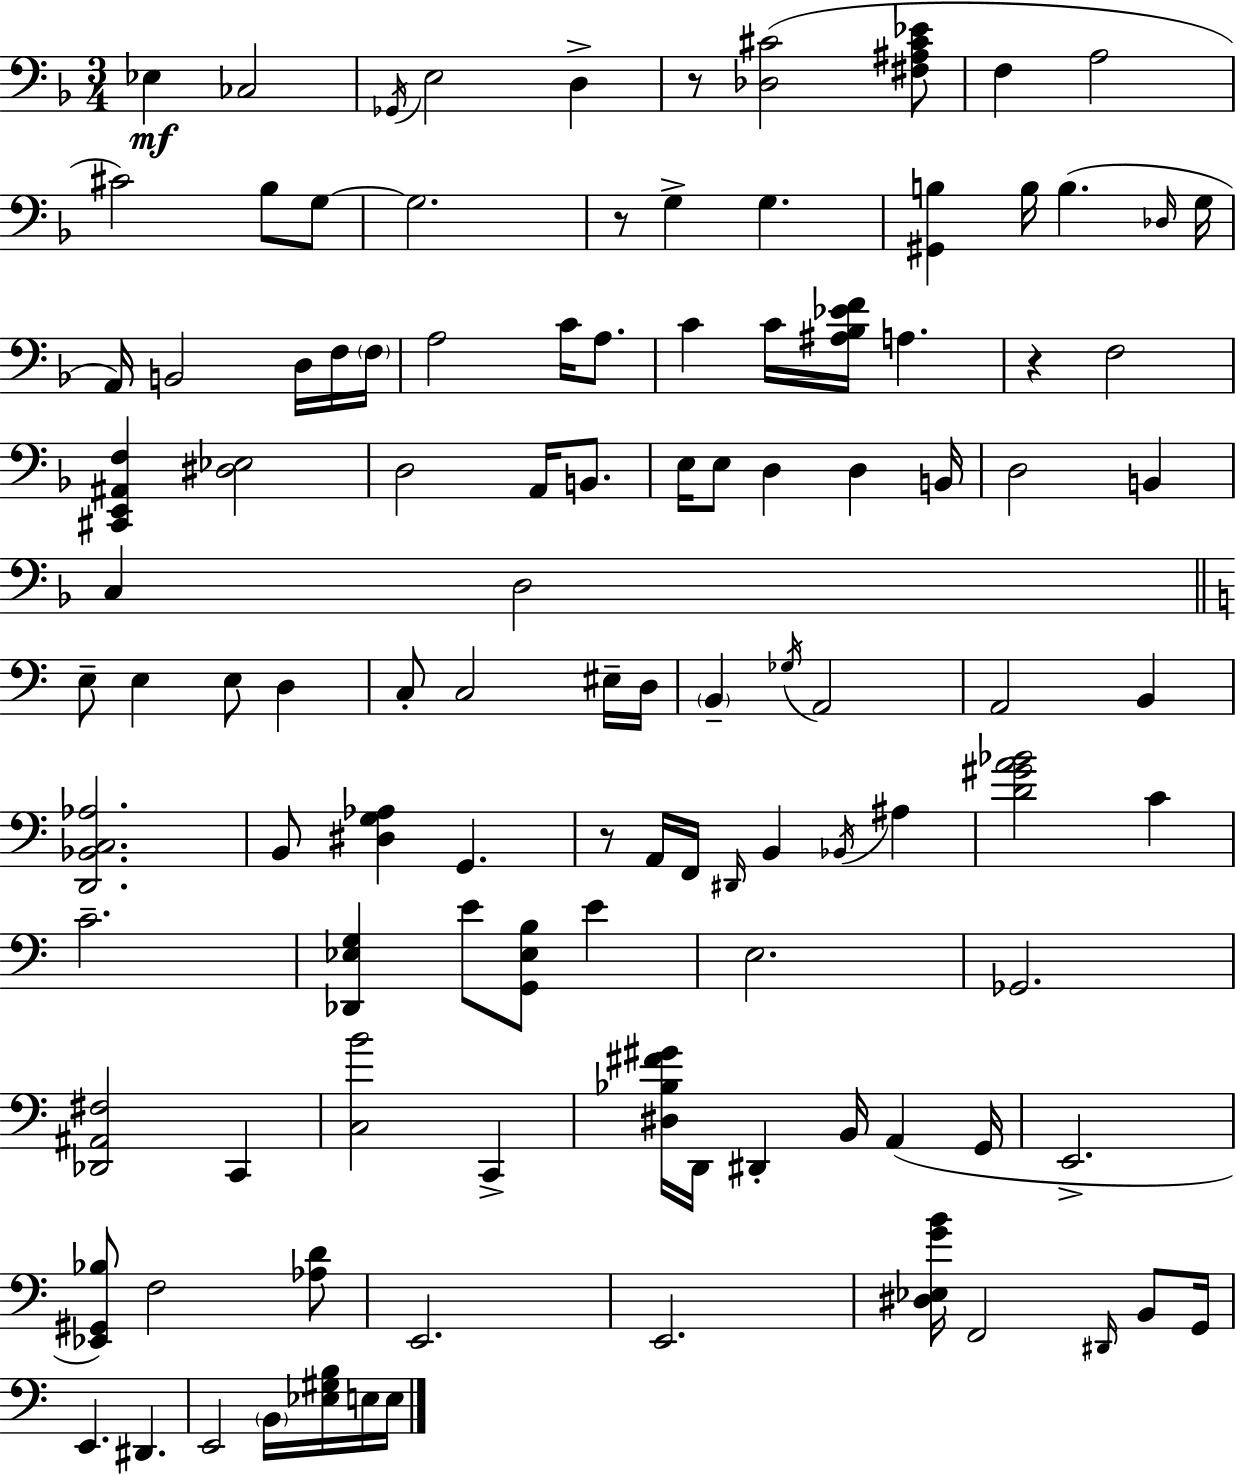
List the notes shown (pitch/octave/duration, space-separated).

Eb3/q Cb3/h {Gb2/s} E3/h D3/q R/e [Db3,C#4]/h [F#3,A#3,C#4,Eb4]/e F3/q A3/h C#4/h Bb3/e G3/e G3/h. R/e G3/q G3/q. [G#2,B3]/q B3/s B3/q. {Db3/s} G3/s A2/s B2/h D3/s F3/s F3/s A3/h C4/s A3/e. C4/q C4/s [A#3,Bb3,Eb4,F4]/s A3/q. R/q F3/h [C#2,E2,A#2,F3]/q [D#3,Eb3]/h D3/h A2/s B2/e. E3/s E3/e D3/q D3/q B2/s D3/h B2/q C3/q D3/h E3/e E3/q E3/e D3/q C3/e C3/h E#3/s D3/s B2/q {Gb3/s} A2/h A2/h B2/q [D2,Bb2,C3,Ab3]/h. B2/e [D#3,G3,Ab3]/q G2/q. R/e A2/s F2/s {D#2/s} B2/q {Bb2/s} A#3/q [D4,G#4,A4,Bb4]/h C4/q C4/h. [Db2,Eb3,G3]/q E4/e [G2,Eb3,B3]/e E4/q E3/h. Gb2/h. [Db2,A#2,F#3]/h C2/q [C3,B4]/h C2/q [D#3,Bb3,F#4,G#4]/s D2/s D#2/q B2/s A2/q G2/s E2/h. [Eb2,G#2,Bb3]/e F3/h [Ab3,D4]/e E2/h. E2/h. [D#3,Eb3,G4,B4]/s F2/h {D#2/s} B2/e G2/s E2/q. D#2/q. E2/h B2/s [Eb3,G#3,B3]/s E3/s E3/s